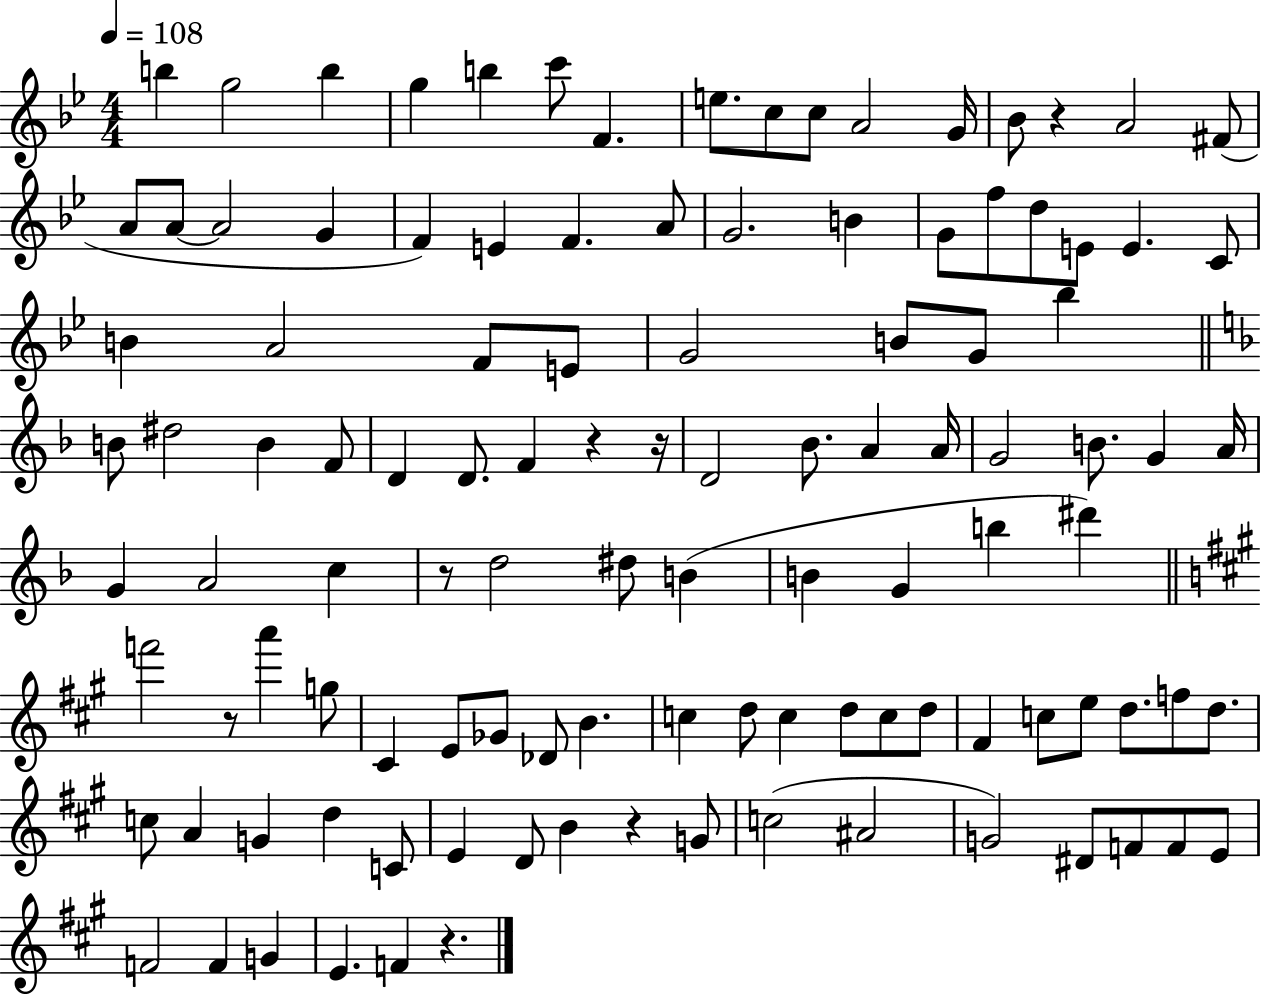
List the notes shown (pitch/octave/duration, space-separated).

B5/q G5/h B5/q G5/q B5/q C6/e F4/q. E5/e. C5/e C5/e A4/h G4/s Bb4/e R/q A4/h F#4/e A4/e A4/e A4/h G4/q F4/q E4/q F4/q. A4/e G4/h. B4/q G4/e F5/e D5/e E4/e E4/q. C4/e B4/q A4/h F4/e E4/e G4/h B4/e G4/e Bb5/q B4/e D#5/h B4/q F4/e D4/q D4/e. F4/q R/q R/s D4/h Bb4/e. A4/q A4/s G4/h B4/e. G4/q A4/s G4/q A4/h C5/q R/e D5/h D#5/e B4/q B4/q G4/q B5/q D#6/q F6/h R/e A6/q G5/e C#4/q E4/e Gb4/e Db4/e B4/q. C5/q D5/e C5/q D5/e C5/e D5/e F#4/q C5/e E5/e D5/e. F5/e D5/e. C5/e A4/q G4/q D5/q C4/e E4/q D4/e B4/q R/q G4/e C5/h A#4/h G4/h D#4/e F4/e F4/e E4/e F4/h F4/q G4/q E4/q. F4/q R/q.